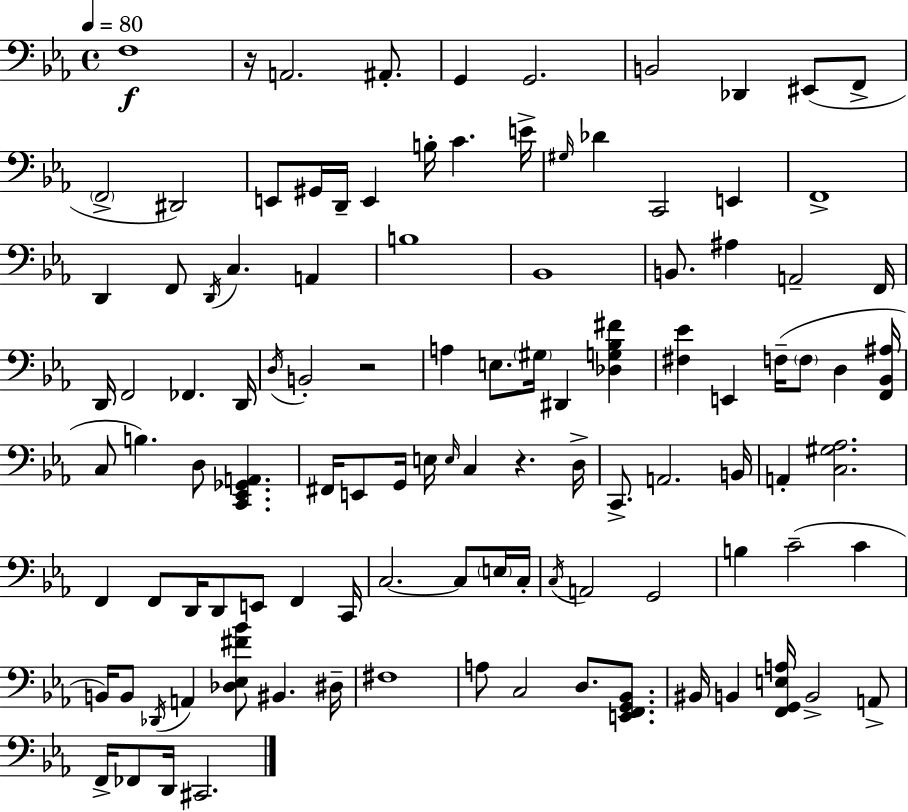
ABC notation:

X:1
T:
M:C
L:1/8
Q:1/4=80
K:Eb clef=bass
!f!F,8 | z/2 =A,,6 .^A,,3/2 | G,,2 G,,6 | =B,,4 _D,,2 (^E,, !accent!F,, |
!accent!F,,4 ^D,,4) | =E,, ^G,,/2 !tenuto!D,,/2 =E,,2 .=B,/2 C3 !accent!=E/2 | {^G,/2} _D2 C,,4 =E,,2 | !accent!F,,8 |
D,,2 F,, {/D,,/2} C,3 =A,,2 | =B,8 | B,,8 | =B,,3/2 ^A,2 !tenuto!=A,,4 F,,/2 |
D,,/2 F,,4 _F,,3 D,,/2 | {/D,/2} .=B,,4 z4 | =A,2 =E,3/2 ^G,/2 ^D,,2 [_D,=G,B,^F]2 | [^F,E]2 =E,,2 (!tenuto!=F,/2 =F, D,2 [=F,,B,,^A,]/2 |
C, =B,3) D, [C,,E,,_G,,=A,,]3 | ^F,,/2 =E,, G,,/2 =E,/2 {=E,/2} C,2 z3 !accent!D,/2 | !accent!C,,3/2 =A,,6 =B,,/2 | .=A,,2 [C,^G,_A,]6 |
F,,2 F,, D,,/2 D,, =E,, F,,2 C,,/2 | C,6- C, =E,/2 .C,/2 | {/C,/2} =A,,4 G,,4 | =B,2 (!tenuto!C4 C2 |
=B,,/2) =B,, {/_D,,/2} =A,,2 [_D,E,^F_B] ^B,,3 !tenuto!^D,/2 | ^F,8 | =A, C,4 D,3/2 [=E,,F,,G,,B,,]3/2 | ^B,,/2 =B,,2 [F,,G,,=E,=A,]/2 !accent!=B,,4 !accent!=A,, |
!accent!F,,/2 _F,, D,,/2 ^C,,6 |]